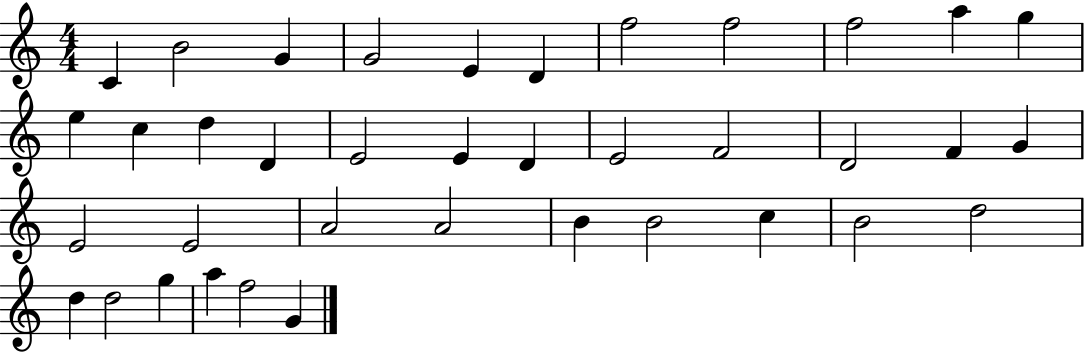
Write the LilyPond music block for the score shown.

{
  \clef treble
  \numericTimeSignature
  \time 4/4
  \key c \major
  c'4 b'2 g'4 | g'2 e'4 d'4 | f''2 f''2 | f''2 a''4 g''4 | \break e''4 c''4 d''4 d'4 | e'2 e'4 d'4 | e'2 f'2 | d'2 f'4 g'4 | \break e'2 e'2 | a'2 a'2 | b'4 b'2 c''4 | b'2 d''2 | \break d''4 d''2 g''4 | a''4 f''2 g'4 | \bar "|."
}